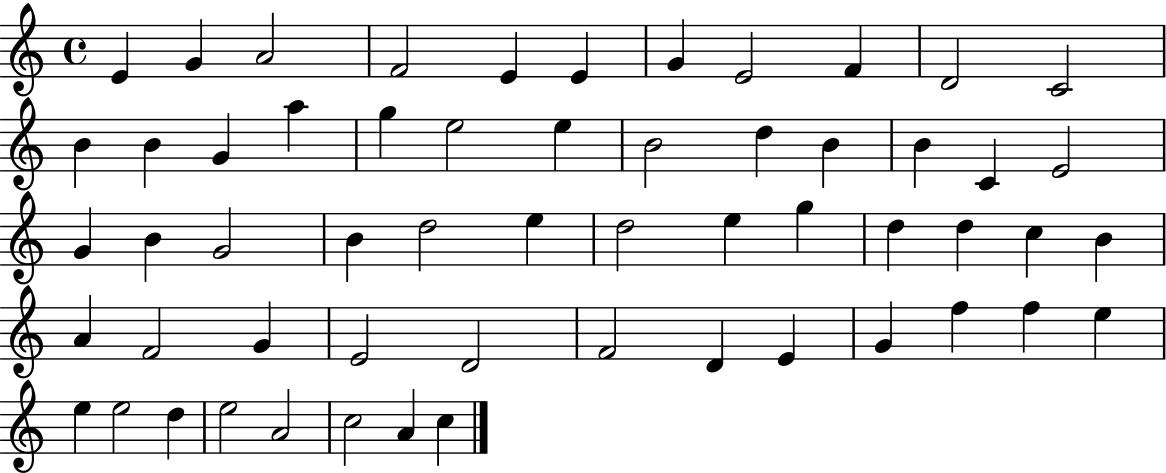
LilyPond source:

{
  \clef treble
  \time 4/4
  \defaultTimeSignature
  \key c \major
  e'4 g'4 a'2 | f'2 e'4 e'4 | g'4 e'2 f'4 | d'2 c'2 | \break b'4 b'4 g'4 a''4 | g''4 e''2 e''4 | b'2 d''4 b'4 | b'4 c'4 e'2 | \break g'4 b'4 g'2 | b'4 d''2 e''4 | d''2 e''4 g''4 | d''4 d''4 c''4 b'4 | \break a'4 f'2 g'4 | e'2 d'2 | f'2 d'4 e'4 | g'4 f''4 f''4 e''4 | \break e''4 e''2 d''4 | e''2 a'2 | c''2 a'4 c''4 | \bar "|."
}